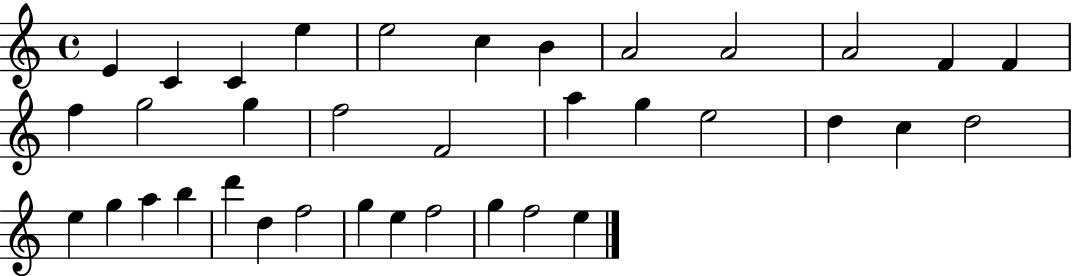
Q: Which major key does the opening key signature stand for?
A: C major